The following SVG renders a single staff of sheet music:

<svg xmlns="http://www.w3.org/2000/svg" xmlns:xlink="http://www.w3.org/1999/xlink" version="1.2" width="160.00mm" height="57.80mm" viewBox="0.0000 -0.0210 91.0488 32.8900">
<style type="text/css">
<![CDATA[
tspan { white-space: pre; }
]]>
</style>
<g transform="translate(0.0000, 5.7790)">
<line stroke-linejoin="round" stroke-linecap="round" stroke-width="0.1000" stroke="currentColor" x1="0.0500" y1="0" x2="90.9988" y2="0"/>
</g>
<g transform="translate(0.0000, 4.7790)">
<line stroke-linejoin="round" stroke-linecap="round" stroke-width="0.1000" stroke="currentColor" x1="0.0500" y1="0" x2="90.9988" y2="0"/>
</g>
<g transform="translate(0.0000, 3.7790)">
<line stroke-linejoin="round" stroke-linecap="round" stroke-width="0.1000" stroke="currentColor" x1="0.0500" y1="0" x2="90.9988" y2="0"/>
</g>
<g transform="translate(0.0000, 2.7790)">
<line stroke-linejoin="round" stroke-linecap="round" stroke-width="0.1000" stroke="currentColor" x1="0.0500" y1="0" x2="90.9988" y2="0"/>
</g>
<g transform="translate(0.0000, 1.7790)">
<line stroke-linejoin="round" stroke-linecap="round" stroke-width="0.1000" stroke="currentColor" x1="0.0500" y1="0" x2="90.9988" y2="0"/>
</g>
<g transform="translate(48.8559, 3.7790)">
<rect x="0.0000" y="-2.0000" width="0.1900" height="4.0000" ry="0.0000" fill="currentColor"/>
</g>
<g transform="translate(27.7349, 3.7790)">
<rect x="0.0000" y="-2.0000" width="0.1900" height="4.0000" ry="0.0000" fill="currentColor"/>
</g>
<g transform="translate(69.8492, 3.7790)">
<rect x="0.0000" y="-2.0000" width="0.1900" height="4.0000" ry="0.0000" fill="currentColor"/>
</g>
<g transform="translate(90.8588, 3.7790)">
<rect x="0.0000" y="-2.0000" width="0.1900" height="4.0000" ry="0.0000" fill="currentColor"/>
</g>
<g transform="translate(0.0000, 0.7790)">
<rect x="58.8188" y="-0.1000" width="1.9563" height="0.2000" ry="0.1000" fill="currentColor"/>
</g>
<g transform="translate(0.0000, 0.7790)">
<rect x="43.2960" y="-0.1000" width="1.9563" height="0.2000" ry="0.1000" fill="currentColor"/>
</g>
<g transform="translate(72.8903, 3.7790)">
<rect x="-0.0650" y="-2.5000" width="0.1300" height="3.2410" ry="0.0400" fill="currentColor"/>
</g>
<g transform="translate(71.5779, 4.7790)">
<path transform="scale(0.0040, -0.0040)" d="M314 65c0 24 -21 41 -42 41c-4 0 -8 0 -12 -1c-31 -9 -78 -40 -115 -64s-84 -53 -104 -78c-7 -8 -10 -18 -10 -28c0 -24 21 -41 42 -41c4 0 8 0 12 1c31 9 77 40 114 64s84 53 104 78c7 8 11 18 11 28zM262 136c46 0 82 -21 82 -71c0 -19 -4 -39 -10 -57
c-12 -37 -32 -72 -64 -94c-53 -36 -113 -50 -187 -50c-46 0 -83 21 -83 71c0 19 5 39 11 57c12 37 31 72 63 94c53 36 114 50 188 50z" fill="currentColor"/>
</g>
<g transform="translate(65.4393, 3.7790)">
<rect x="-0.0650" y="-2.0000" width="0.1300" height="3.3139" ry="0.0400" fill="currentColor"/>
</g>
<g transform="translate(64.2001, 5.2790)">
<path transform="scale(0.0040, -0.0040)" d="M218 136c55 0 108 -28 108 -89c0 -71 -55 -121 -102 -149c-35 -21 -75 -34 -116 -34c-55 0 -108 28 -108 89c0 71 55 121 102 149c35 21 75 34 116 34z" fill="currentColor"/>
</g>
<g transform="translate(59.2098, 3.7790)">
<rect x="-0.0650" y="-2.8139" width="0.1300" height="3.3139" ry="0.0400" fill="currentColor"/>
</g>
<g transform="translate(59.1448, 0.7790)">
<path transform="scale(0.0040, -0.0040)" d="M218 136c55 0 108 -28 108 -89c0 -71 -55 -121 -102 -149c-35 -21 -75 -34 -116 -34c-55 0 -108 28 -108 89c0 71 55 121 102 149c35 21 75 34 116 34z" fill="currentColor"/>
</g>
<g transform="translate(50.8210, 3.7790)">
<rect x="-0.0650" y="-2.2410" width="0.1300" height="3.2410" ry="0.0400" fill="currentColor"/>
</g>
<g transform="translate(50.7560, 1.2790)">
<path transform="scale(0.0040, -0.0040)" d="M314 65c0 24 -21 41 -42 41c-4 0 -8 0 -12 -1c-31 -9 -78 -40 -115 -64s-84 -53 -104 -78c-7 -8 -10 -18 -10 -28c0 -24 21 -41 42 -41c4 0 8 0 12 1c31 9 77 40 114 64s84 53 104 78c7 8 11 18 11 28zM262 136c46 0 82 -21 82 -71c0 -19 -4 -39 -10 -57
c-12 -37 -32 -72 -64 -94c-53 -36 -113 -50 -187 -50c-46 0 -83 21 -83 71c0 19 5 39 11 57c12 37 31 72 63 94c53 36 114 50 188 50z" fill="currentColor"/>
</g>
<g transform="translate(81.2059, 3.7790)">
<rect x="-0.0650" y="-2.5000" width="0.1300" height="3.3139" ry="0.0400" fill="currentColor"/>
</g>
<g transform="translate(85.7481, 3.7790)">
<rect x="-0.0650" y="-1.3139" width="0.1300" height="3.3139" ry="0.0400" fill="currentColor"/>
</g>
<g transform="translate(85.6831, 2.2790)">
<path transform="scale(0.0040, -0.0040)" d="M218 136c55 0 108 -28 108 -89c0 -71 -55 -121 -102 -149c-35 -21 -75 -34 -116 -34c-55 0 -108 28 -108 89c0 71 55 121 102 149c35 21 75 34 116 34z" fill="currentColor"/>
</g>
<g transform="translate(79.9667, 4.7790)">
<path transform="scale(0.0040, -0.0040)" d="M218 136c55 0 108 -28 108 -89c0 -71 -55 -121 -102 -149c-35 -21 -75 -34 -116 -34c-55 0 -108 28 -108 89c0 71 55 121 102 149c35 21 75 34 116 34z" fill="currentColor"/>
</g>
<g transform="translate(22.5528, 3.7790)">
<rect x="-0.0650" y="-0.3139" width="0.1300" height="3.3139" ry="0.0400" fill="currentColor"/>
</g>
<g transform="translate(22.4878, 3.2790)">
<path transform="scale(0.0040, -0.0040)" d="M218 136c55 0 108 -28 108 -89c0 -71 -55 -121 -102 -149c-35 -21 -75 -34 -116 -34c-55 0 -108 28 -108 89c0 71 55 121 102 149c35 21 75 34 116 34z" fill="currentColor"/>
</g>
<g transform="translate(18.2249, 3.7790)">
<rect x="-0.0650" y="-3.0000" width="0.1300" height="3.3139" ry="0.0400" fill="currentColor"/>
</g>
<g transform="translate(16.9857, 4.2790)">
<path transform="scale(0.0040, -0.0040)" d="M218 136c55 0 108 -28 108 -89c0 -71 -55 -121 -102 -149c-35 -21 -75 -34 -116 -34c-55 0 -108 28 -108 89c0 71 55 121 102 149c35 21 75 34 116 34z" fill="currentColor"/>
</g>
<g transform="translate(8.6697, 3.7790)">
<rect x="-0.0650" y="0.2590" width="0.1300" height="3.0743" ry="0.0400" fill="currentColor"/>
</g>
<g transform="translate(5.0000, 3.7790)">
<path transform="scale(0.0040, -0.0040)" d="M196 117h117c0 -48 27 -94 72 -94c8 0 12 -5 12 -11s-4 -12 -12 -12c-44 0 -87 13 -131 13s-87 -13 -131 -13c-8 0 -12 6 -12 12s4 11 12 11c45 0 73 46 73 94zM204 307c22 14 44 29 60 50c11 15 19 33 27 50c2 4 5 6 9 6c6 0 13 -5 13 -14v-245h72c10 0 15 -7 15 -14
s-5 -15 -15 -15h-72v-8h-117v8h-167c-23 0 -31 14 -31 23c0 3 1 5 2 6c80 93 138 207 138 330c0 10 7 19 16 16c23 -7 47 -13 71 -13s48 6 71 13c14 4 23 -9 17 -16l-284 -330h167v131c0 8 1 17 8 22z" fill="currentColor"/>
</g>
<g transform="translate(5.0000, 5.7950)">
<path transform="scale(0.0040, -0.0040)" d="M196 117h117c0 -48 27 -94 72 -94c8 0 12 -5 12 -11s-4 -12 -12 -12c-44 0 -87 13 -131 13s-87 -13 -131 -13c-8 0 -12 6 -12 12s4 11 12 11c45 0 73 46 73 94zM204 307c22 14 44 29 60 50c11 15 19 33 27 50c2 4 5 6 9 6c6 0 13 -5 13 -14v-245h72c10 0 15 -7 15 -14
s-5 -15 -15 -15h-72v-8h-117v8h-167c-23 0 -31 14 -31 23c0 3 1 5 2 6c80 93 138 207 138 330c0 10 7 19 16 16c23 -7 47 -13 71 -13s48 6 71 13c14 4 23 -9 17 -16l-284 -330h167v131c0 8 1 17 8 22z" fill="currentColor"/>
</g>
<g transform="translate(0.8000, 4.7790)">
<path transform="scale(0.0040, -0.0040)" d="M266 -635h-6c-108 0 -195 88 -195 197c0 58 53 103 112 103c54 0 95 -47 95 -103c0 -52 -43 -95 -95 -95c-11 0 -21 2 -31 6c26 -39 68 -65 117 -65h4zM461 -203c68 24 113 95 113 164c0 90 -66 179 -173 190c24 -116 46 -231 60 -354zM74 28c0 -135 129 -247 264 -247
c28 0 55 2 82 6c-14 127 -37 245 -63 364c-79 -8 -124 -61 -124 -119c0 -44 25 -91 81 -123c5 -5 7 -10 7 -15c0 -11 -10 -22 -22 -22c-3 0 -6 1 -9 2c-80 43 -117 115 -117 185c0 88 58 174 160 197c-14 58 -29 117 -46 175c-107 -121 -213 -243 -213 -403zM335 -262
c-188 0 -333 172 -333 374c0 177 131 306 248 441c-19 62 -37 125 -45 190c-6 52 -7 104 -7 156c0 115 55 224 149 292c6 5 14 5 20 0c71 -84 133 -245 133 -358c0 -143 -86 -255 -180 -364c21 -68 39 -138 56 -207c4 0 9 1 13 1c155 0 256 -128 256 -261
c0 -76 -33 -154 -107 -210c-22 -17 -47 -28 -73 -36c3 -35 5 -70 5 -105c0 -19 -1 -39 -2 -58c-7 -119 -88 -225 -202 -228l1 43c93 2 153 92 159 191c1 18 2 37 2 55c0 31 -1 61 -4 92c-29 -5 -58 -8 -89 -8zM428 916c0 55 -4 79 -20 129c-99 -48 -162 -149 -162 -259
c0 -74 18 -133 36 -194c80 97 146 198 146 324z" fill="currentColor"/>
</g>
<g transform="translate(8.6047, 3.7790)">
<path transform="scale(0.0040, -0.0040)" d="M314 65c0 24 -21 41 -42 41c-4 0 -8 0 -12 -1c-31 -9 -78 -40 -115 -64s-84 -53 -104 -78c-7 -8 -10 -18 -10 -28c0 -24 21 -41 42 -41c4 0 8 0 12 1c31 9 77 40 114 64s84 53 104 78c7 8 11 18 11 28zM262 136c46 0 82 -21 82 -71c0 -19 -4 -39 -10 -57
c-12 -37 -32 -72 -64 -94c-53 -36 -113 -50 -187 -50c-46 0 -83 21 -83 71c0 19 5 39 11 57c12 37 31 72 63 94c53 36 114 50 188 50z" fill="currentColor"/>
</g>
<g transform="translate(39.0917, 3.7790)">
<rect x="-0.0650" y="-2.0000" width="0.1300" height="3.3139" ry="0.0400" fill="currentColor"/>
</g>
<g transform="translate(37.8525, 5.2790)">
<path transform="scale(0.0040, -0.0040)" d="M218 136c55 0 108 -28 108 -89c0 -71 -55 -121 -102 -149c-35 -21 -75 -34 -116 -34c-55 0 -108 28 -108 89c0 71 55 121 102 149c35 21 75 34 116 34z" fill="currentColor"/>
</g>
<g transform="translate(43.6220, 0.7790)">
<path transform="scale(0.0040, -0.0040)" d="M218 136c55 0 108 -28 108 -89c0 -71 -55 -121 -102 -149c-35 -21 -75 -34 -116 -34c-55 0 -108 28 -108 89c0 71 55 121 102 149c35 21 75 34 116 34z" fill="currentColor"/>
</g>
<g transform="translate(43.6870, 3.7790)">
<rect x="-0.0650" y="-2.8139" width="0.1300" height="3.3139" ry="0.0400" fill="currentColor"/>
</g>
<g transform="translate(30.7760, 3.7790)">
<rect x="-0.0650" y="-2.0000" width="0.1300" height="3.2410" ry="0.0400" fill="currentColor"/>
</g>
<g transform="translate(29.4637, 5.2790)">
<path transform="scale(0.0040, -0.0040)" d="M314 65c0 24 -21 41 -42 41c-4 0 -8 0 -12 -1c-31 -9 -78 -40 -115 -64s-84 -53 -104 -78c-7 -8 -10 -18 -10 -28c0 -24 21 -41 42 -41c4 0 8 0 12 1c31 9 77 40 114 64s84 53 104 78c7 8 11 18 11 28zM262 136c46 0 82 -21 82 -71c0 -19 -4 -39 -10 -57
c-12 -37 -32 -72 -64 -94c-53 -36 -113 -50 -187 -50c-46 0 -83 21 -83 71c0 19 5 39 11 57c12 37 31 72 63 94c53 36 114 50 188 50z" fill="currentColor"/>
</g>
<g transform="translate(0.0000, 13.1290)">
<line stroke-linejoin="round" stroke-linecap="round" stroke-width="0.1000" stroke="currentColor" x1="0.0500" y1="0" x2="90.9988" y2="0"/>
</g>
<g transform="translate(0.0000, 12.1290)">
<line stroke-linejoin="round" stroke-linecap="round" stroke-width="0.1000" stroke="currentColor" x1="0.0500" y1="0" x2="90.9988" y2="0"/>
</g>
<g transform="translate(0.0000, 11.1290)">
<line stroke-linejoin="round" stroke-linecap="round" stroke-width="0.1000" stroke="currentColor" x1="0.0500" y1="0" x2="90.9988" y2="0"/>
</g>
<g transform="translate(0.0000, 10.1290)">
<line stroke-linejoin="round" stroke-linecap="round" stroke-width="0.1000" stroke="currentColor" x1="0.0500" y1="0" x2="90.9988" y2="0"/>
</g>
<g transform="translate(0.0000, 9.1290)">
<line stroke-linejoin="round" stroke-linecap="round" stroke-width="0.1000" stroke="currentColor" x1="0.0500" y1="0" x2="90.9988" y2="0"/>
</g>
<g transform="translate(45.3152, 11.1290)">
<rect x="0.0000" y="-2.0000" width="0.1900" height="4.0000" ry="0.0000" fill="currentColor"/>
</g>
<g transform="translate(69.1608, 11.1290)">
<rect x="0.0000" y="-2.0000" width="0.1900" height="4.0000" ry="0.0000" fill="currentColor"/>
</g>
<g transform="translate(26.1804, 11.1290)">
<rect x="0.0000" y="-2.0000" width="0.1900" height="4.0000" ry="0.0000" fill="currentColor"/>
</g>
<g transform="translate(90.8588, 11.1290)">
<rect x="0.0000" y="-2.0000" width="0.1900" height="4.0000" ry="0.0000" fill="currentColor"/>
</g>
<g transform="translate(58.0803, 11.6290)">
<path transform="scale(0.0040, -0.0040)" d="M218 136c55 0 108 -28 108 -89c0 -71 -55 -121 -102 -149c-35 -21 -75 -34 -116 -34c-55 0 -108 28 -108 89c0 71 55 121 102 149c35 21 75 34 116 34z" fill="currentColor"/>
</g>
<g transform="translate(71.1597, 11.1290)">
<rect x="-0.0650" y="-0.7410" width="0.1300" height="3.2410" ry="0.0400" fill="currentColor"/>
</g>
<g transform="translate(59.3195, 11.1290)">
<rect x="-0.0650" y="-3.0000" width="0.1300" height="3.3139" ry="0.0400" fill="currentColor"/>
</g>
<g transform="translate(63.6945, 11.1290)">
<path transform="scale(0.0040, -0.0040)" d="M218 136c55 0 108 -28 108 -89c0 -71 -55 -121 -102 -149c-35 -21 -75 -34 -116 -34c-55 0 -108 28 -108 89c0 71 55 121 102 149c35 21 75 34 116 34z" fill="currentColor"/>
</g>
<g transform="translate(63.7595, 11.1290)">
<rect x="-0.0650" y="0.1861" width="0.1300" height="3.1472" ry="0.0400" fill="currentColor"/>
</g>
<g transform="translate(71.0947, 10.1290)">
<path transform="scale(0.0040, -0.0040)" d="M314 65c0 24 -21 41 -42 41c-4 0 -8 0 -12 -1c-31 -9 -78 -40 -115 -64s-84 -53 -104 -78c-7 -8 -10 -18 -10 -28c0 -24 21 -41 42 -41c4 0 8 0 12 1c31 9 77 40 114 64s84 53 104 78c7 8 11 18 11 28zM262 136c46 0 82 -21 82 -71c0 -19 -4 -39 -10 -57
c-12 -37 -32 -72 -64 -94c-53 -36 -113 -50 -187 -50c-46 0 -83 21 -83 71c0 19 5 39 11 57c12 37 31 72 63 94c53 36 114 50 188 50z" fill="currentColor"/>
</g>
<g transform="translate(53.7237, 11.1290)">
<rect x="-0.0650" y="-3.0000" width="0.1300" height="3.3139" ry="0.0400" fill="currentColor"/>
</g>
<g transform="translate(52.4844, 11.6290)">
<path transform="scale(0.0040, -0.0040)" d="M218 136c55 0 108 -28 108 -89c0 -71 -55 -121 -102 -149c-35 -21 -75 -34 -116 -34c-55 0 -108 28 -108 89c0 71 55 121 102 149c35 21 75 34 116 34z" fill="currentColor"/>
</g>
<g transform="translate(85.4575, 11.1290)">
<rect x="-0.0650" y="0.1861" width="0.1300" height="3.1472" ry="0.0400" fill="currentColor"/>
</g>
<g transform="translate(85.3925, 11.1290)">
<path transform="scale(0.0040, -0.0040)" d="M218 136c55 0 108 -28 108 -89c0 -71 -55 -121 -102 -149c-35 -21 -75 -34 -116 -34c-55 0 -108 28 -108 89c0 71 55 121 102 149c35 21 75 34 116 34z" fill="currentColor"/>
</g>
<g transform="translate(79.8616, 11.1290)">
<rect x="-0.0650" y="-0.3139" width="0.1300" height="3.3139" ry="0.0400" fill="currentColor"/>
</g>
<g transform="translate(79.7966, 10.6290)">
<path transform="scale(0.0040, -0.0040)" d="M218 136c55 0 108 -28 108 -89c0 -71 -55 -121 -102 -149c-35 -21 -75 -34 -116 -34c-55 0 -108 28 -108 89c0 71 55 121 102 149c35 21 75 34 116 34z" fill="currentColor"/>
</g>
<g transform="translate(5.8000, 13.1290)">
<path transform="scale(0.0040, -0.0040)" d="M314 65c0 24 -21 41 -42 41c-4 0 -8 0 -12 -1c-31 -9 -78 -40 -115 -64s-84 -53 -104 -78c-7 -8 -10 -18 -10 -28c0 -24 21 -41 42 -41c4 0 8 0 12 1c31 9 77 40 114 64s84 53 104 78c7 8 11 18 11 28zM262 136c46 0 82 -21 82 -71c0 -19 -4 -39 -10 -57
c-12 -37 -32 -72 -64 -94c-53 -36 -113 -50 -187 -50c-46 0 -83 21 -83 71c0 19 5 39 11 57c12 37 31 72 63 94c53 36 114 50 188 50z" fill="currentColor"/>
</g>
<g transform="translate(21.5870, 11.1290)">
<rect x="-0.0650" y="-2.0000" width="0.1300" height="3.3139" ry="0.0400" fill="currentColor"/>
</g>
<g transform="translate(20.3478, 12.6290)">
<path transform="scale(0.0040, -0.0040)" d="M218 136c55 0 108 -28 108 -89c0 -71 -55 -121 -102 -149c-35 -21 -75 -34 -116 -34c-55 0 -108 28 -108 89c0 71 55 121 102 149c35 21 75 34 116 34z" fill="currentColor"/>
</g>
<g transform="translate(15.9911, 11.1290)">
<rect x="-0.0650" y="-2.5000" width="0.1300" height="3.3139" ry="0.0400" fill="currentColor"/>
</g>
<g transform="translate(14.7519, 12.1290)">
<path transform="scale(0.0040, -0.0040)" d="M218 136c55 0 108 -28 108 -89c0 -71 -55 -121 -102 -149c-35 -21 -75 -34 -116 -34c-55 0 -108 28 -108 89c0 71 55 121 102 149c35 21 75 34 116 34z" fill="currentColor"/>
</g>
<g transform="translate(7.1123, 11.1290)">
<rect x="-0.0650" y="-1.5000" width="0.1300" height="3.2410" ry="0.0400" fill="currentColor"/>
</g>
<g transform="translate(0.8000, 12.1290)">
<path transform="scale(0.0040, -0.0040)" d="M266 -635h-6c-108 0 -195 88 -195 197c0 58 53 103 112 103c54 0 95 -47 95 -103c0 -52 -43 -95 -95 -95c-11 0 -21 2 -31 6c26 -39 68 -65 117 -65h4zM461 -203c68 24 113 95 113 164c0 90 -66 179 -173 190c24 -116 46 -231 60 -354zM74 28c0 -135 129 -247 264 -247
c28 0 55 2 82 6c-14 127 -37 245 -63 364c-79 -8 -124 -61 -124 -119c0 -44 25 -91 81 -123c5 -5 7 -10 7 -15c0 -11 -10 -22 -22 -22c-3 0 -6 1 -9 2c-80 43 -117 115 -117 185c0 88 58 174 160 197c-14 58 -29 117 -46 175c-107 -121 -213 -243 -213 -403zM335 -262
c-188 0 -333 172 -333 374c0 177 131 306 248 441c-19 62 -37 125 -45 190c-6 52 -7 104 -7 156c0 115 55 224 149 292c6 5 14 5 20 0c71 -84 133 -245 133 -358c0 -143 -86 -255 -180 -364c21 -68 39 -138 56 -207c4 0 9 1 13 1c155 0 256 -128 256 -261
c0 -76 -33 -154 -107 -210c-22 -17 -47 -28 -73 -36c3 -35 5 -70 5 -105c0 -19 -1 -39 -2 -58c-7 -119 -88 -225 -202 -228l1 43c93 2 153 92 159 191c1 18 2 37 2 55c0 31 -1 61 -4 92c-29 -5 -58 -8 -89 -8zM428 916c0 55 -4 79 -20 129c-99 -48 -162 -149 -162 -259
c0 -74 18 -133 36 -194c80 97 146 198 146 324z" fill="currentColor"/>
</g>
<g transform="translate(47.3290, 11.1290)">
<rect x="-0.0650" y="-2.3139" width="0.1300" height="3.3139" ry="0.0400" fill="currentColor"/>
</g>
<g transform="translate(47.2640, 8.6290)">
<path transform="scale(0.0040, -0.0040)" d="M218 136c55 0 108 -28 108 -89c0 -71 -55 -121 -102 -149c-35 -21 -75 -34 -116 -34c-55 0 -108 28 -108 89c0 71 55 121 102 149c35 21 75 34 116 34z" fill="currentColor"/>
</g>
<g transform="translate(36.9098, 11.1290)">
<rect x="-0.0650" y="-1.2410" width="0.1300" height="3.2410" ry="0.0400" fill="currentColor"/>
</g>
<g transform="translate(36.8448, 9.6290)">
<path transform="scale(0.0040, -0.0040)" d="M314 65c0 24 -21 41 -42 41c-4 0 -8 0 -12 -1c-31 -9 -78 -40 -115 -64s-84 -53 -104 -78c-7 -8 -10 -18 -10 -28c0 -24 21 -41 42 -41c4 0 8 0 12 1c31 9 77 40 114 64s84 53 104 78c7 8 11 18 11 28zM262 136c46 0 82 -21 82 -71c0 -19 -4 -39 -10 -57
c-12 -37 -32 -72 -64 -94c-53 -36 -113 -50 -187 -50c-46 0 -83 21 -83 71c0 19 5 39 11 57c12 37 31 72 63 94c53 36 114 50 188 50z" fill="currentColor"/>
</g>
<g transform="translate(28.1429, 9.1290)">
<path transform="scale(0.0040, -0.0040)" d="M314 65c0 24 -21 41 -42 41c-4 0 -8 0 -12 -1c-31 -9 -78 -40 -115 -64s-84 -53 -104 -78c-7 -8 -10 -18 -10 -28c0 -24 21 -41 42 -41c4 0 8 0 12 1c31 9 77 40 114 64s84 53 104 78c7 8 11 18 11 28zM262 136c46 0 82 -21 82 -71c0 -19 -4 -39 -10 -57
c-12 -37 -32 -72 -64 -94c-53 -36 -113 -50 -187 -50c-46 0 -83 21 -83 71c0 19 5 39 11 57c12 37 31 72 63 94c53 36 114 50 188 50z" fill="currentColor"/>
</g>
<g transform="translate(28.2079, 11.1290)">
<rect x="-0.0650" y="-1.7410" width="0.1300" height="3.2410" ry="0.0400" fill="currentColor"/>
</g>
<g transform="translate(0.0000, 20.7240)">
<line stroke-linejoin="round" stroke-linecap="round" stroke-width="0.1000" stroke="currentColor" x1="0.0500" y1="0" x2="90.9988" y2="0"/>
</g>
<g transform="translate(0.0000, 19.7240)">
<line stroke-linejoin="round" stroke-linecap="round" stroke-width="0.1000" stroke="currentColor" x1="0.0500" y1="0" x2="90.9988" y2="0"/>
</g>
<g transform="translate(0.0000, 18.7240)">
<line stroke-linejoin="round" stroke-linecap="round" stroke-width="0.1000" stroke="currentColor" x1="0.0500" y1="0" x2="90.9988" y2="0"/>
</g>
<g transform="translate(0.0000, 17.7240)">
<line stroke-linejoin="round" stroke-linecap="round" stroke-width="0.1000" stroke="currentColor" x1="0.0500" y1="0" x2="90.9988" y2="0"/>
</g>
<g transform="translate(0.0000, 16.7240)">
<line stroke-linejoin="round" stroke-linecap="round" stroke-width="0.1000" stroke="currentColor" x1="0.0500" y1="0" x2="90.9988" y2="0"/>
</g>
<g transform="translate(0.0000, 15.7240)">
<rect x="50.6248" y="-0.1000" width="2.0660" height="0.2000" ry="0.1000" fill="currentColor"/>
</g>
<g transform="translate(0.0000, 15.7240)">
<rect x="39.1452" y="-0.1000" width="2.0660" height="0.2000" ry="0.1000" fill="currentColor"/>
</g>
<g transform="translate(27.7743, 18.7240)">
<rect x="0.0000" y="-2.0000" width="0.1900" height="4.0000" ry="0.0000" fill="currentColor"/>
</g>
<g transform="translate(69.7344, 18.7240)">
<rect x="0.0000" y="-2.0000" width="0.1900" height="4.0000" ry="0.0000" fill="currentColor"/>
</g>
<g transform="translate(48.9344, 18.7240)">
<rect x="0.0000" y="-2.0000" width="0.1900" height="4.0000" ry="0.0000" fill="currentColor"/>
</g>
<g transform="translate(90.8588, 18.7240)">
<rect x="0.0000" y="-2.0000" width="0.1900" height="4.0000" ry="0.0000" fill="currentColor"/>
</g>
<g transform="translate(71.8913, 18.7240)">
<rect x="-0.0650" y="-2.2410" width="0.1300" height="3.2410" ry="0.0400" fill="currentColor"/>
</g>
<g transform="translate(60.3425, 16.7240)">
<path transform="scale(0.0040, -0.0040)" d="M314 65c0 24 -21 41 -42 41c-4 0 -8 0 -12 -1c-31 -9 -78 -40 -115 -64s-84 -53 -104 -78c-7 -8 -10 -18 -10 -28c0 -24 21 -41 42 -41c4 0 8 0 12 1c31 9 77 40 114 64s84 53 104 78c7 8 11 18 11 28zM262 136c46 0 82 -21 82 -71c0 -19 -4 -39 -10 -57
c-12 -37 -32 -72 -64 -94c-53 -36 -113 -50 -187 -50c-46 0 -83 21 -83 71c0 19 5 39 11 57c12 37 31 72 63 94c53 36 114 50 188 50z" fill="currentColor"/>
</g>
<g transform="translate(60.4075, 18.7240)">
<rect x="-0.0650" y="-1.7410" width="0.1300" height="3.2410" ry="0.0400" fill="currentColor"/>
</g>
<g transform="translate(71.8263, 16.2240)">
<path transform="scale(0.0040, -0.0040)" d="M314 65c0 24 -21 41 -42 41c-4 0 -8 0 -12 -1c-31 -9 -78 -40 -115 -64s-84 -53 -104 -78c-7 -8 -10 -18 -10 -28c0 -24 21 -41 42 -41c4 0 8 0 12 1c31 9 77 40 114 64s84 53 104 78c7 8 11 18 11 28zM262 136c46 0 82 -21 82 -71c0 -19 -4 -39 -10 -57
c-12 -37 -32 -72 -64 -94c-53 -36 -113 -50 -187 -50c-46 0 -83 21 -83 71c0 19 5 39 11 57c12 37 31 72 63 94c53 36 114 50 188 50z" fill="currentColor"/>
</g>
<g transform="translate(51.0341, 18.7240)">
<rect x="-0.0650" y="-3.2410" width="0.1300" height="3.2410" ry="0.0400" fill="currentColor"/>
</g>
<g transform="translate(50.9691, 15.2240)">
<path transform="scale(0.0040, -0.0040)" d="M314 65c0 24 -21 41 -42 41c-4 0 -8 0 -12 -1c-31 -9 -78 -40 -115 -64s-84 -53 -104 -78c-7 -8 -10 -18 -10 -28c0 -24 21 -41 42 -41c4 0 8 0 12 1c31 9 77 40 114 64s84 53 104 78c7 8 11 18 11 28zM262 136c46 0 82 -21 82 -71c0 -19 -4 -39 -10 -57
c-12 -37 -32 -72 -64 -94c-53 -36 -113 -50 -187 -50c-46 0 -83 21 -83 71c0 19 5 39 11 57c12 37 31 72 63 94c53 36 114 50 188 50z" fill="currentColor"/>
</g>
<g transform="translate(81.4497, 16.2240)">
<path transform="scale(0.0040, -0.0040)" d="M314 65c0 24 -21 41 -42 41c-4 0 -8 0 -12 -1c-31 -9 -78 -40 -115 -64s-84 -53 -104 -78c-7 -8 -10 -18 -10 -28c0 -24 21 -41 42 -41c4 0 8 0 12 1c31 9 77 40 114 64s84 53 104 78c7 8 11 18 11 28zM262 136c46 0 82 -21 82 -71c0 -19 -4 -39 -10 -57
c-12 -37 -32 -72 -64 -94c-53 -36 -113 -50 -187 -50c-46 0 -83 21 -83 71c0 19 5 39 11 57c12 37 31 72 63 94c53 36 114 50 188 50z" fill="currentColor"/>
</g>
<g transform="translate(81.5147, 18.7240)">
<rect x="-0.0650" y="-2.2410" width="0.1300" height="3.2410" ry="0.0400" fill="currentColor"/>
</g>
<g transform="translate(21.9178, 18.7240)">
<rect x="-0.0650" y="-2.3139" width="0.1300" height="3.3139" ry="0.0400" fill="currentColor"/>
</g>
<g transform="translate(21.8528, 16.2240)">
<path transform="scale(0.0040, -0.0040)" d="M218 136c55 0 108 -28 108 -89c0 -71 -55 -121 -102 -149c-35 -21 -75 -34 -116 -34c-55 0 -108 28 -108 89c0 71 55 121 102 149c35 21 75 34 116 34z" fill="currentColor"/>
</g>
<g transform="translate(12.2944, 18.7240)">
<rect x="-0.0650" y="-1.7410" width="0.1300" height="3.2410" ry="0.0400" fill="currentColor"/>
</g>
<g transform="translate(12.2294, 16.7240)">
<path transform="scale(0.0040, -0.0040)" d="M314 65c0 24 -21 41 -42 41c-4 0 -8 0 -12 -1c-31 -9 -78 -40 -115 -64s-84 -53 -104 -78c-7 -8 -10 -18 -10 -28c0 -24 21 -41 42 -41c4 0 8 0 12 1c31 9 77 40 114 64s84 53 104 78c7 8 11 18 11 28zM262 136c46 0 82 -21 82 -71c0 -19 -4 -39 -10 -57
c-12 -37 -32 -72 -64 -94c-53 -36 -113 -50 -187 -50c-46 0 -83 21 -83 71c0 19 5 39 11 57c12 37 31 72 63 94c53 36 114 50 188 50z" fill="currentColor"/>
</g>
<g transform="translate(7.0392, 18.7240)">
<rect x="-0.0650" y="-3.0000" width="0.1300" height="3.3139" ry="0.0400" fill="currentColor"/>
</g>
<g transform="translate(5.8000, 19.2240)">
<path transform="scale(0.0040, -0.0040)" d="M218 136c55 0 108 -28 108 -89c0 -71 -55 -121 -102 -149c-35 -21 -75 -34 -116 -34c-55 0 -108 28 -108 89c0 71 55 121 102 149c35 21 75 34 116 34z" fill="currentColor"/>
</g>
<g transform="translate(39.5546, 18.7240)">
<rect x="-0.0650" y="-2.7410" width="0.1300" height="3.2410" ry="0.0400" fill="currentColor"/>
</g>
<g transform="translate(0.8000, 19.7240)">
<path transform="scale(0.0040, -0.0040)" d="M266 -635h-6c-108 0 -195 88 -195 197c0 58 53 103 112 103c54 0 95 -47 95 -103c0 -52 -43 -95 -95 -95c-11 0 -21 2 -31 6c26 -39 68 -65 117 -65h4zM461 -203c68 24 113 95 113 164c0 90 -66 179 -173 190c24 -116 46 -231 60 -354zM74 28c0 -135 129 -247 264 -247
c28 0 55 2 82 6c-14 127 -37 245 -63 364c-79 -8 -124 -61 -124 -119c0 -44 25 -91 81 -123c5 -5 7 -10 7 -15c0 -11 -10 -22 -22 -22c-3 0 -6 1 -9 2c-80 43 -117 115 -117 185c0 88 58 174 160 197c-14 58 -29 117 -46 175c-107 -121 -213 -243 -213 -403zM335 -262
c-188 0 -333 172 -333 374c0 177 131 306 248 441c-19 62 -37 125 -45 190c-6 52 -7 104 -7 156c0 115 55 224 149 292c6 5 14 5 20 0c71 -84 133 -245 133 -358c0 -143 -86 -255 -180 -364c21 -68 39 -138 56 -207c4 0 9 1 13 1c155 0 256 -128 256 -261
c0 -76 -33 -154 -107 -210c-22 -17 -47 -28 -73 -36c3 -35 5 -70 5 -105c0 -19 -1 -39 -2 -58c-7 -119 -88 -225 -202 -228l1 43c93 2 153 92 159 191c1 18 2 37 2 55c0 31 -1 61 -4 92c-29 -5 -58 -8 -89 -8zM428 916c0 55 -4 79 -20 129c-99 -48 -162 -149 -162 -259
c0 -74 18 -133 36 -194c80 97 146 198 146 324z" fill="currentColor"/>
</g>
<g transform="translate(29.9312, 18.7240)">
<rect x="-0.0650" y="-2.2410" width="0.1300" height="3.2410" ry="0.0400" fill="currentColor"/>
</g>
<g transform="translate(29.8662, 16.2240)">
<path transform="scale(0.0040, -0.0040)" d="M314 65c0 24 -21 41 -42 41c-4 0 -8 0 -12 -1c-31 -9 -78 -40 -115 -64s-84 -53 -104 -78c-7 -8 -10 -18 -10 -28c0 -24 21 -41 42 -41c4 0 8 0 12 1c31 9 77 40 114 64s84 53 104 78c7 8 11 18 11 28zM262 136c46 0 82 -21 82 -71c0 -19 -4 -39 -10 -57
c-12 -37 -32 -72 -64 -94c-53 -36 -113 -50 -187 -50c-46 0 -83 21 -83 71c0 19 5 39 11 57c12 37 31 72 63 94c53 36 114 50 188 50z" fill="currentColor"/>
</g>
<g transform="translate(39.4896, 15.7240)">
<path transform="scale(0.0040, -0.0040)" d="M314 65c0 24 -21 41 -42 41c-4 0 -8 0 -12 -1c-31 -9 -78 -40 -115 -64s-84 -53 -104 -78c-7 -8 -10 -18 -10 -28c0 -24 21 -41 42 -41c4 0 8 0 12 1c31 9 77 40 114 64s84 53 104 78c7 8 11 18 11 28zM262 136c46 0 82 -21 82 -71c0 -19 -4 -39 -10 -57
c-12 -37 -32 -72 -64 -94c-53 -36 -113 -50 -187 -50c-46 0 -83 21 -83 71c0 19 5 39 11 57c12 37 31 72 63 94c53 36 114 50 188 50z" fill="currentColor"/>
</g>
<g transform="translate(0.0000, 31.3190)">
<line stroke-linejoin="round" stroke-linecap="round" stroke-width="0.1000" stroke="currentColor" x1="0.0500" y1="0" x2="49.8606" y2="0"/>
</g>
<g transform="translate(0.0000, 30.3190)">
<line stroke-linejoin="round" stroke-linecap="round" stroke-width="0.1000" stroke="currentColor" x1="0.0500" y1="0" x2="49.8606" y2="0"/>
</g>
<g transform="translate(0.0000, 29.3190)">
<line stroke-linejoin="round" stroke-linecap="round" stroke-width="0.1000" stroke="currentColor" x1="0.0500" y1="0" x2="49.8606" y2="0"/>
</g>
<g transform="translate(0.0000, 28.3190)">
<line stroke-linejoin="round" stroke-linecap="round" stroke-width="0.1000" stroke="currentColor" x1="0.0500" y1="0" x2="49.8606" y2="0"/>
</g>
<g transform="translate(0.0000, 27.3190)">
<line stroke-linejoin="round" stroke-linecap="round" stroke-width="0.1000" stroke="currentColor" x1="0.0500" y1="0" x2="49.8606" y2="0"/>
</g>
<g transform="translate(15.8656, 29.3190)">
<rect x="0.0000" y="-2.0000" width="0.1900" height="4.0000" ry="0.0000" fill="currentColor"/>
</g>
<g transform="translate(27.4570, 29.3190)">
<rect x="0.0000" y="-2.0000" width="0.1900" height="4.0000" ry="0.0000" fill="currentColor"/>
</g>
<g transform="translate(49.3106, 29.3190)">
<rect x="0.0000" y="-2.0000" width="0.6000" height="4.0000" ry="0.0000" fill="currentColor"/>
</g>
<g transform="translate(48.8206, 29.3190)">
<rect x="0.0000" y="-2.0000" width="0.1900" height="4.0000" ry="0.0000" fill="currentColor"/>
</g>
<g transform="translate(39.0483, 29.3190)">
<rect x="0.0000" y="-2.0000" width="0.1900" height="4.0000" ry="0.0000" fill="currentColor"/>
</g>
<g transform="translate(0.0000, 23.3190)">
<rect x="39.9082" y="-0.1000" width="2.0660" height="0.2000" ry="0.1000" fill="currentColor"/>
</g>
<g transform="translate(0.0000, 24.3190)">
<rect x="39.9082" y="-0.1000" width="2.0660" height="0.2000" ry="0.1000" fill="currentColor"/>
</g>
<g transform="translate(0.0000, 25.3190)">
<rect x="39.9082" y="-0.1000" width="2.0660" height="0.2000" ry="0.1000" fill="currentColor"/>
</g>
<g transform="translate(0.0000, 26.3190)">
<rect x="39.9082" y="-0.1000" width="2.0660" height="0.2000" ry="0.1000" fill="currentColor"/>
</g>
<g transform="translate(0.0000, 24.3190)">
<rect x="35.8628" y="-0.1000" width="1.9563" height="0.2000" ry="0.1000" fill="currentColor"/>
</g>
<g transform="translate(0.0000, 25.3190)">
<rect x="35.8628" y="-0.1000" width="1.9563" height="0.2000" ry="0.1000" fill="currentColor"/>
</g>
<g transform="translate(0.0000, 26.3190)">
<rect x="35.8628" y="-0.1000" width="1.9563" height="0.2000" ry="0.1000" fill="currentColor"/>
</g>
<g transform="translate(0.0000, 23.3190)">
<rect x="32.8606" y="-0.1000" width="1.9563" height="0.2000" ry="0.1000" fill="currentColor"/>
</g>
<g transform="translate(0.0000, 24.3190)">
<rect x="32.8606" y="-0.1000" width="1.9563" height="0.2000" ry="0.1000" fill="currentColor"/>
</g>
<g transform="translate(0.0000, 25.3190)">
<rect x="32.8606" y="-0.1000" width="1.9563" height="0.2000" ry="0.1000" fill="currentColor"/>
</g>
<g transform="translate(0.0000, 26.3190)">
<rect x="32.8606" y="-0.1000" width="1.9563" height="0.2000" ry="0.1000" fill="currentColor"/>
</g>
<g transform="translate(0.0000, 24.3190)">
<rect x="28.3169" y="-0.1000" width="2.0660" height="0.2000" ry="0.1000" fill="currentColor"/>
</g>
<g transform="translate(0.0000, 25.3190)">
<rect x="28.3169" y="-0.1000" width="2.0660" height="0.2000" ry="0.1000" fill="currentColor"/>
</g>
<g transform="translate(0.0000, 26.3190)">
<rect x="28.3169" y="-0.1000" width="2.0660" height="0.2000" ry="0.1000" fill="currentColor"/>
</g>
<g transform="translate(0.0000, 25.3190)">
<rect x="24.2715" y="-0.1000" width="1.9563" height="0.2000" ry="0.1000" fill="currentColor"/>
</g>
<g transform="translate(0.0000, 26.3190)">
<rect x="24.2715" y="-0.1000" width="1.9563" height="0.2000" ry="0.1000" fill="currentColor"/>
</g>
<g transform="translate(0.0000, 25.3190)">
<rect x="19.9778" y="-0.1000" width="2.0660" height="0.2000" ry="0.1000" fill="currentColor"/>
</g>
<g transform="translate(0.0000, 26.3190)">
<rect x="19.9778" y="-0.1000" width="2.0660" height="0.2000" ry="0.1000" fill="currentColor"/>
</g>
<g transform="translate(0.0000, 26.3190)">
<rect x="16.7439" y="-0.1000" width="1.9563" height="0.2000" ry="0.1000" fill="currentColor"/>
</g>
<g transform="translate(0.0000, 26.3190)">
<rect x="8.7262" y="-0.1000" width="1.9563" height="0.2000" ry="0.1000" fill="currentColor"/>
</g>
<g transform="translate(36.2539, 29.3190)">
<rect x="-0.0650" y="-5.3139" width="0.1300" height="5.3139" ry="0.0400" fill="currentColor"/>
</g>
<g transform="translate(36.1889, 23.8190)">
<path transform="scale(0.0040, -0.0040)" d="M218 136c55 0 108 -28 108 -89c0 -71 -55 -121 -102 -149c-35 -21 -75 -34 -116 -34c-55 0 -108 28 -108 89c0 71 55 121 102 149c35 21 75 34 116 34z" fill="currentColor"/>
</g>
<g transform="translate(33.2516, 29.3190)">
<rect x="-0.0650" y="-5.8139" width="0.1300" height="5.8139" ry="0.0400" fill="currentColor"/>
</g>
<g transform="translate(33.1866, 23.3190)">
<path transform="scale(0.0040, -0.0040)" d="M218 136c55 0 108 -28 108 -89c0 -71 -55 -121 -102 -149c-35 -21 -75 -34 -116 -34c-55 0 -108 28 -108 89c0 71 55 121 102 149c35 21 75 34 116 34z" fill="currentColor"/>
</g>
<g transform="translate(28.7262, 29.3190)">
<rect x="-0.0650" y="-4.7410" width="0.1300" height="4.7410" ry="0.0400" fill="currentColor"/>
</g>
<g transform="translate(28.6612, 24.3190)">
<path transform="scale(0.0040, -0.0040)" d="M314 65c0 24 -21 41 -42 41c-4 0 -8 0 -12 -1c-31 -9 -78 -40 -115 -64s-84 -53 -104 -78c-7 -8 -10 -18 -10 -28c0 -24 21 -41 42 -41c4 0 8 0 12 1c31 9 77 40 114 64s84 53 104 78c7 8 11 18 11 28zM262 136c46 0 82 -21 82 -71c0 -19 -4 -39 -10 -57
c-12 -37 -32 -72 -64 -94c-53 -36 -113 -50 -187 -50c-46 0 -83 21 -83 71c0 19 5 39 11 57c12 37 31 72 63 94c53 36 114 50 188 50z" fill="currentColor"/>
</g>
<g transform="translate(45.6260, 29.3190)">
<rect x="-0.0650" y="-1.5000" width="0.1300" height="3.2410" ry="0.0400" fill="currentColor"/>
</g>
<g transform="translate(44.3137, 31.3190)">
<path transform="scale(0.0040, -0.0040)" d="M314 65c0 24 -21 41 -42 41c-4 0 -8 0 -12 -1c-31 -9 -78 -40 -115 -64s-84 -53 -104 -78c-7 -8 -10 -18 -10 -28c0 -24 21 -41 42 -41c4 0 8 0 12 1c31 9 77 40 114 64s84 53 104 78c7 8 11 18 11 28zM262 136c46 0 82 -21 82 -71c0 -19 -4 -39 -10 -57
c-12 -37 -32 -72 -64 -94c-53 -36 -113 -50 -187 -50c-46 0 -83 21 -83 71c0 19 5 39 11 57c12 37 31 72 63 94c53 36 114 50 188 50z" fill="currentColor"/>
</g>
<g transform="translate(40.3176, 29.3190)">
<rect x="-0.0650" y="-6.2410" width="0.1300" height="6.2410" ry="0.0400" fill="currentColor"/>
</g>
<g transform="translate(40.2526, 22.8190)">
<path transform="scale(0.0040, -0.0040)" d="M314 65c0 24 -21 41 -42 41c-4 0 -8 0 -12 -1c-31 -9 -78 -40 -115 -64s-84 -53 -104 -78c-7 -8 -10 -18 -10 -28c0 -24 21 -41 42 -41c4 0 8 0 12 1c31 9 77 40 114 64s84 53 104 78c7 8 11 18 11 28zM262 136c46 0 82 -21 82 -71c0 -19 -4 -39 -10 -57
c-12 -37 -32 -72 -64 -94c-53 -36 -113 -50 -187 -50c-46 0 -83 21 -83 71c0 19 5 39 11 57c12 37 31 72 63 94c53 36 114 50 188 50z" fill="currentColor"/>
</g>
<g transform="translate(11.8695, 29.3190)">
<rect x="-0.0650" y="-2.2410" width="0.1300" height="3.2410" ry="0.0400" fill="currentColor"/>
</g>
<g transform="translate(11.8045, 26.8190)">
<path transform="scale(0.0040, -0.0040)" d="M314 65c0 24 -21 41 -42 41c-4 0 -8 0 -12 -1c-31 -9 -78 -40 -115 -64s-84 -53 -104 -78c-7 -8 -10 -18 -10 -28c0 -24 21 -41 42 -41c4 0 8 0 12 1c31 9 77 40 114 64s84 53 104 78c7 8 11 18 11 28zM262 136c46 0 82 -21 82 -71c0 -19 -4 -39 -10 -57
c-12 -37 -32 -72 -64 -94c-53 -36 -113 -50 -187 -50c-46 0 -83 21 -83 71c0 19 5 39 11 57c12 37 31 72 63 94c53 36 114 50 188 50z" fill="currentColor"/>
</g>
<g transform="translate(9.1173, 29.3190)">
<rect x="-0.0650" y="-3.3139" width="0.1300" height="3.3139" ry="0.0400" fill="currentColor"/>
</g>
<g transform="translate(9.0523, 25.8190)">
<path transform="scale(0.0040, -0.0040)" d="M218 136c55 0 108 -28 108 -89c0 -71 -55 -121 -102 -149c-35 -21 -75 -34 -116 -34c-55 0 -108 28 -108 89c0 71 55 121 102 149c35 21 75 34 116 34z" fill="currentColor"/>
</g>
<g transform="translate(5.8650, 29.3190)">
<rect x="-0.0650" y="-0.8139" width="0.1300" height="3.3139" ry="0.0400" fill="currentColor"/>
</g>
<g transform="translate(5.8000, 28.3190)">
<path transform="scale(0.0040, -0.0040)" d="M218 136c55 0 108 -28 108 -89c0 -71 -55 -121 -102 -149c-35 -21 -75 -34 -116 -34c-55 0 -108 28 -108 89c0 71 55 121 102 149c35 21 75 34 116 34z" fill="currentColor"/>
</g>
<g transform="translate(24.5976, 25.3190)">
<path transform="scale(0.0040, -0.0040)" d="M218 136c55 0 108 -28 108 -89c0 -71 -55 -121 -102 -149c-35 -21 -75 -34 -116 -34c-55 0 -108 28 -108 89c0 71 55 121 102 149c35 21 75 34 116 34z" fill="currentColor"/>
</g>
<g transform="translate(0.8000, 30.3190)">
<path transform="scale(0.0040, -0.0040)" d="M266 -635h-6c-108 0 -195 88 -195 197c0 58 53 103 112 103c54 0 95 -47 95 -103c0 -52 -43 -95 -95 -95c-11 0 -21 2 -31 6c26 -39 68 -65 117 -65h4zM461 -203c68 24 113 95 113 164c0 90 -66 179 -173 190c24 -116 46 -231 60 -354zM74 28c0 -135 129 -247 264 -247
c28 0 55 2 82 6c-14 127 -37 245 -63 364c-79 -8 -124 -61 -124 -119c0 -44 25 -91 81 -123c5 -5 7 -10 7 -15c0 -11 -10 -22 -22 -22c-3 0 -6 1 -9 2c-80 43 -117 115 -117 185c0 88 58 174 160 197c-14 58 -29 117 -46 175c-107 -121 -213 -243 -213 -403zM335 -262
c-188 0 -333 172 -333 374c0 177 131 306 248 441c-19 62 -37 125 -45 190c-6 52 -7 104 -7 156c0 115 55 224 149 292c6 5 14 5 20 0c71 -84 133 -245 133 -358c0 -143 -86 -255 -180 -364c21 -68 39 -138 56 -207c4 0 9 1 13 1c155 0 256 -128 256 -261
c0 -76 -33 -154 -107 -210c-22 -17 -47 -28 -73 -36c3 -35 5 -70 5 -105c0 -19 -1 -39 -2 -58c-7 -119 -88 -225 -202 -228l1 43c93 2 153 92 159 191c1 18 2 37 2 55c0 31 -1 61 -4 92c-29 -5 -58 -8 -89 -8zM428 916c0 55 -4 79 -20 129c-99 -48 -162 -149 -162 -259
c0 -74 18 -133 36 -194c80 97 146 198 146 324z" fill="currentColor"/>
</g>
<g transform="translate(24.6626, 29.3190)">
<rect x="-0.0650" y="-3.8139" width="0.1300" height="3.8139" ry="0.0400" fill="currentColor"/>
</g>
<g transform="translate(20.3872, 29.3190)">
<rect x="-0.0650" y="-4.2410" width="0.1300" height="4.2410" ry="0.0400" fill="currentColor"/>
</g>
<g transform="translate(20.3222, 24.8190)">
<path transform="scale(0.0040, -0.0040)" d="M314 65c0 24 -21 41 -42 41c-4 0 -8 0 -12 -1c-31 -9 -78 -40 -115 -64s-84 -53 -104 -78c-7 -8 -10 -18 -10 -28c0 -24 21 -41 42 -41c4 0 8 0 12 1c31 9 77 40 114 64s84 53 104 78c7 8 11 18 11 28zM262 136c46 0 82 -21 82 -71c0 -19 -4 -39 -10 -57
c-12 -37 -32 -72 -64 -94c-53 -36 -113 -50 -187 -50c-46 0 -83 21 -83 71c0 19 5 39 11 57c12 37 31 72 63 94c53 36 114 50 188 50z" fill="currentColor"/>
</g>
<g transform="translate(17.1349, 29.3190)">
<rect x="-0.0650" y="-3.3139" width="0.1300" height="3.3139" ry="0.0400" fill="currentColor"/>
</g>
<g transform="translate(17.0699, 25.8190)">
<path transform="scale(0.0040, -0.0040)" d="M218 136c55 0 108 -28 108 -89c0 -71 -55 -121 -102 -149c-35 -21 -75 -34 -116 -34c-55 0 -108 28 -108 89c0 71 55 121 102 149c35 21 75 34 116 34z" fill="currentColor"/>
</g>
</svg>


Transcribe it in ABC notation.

X:1
T:
M:4/4
L:1/8
K:C
B4 A2 c2 | F4 F2 a2 | g4 a2 F2 | G4 G2 e2 |
E4 G2 F2 | f4 e4 | g2 A2 A2 B2 | d4 c2 B2 |
A2 f4 g2 | g4 a4 | b4 f4 | g4 g4 |
d2 b2 g4 | b2 d'4 c'2 | e'4 g'2 f'2 | a'4 E4 |]